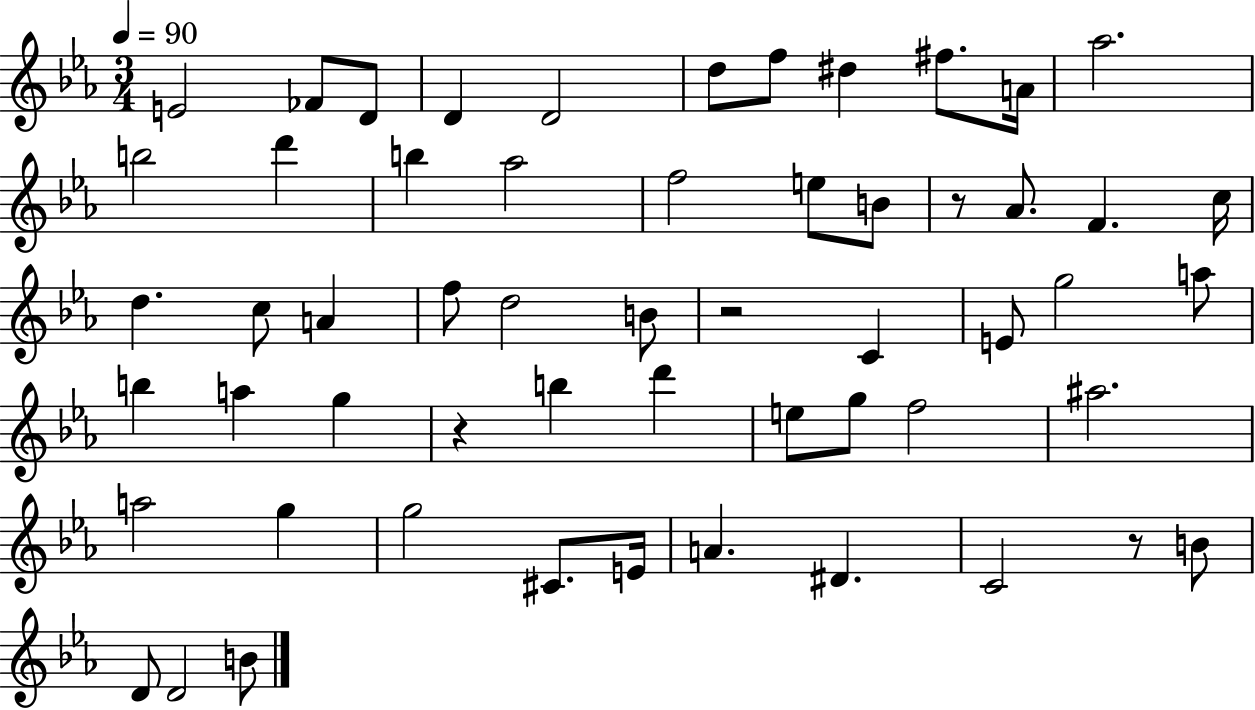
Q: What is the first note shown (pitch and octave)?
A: E4